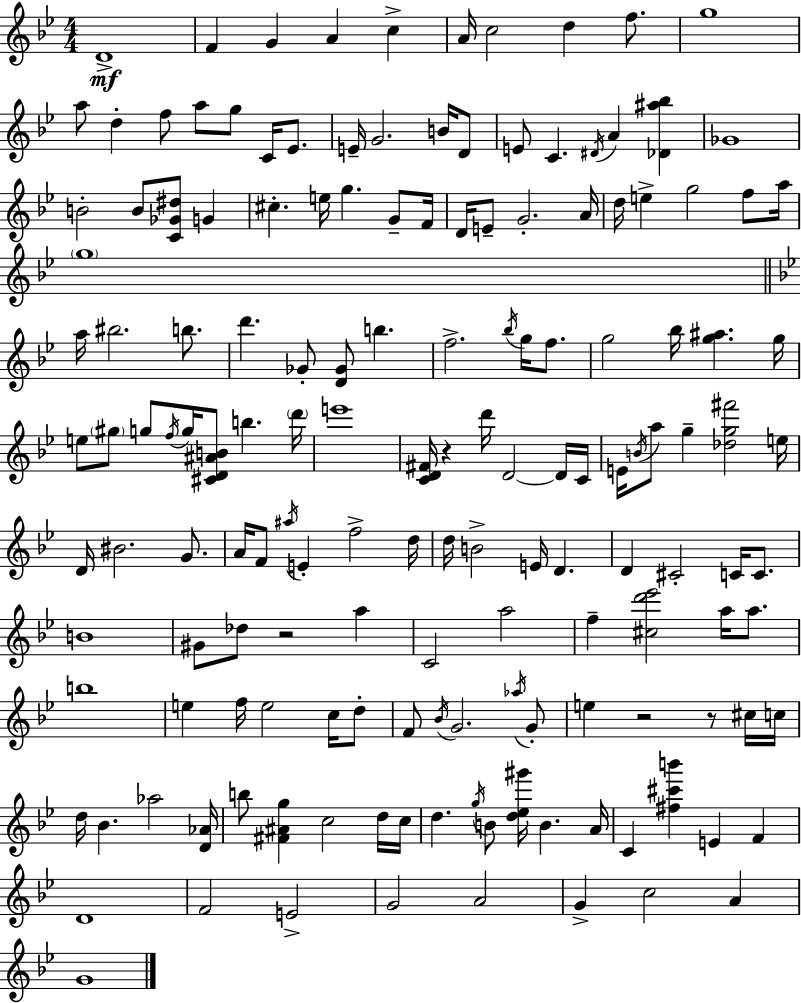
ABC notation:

X:1
T:
M:4/4
L:1/8
K:Bb
!mf!!accent!D8 | F2 G2 A2 !accent!c2 | A/2 c4 d2 f3/2 | g8 |
a .d2 f a g C/2 E3/2 | !tenuto!=E/2 G6 =B/2 D | =E C3 {/^D/2} A2 [_D^ab]2 | _G8 |
.=B4 =B [C_G^d] =G2 | .^c3 =e/2 g3 !tenuto!G F/2 | D/2 !tenuto!=E .G6 A/2 | d/2 !accent!=e2 g4 f a/2 |
g8 ||
K:Bb
a/2 ^b6 =b3/2 | d'3 ._G [D_G] =b3 | !accent!f6 {/b/2} g/2 f3/2 | g4 b/2 [g^a]3 g/2 |
=e ^g =g {/f/2} =g/2 [^CD^A=B] =b3 d'/2 | =e'8 | [CD^F]/2 z2 d'/2 D4- D/2 C/2 | =E/2 {/=B/2} a !tenuto!g2 [_dg^f']4 =e/2 |
D/2 ^B6 G3/2 | A/2 F {/^a/2} .=E2 !accent!f4 d/2 | d/2 !accent!=B4 =E/2 D3 | D2 .^C4 =C/2 =C3/2 |
=B8 | ^G _d z4 a2 | C4 a4 | !tenuto!f2 [^cd'e']4 a/2 a3/2 |
=b8 | =e2 f/2 =e4 c/2 .d | F {/B/2} G6 {/_a/2} .G | =e2 z4 z ^c/2 =c/2 |
d/2 B3 _a4 [D_A]/2 | =b [^F^Ag]2 c4 d/2 c/2 | d3 {/g/2} =B [de^g']/2 =B3 A/2 | C2 [^f^c'=b']2 =E2 =F2 |
D8 | F4 !accent!=E4 | G4 A4 | !accent!G2 c4 A2 |
G8 |]